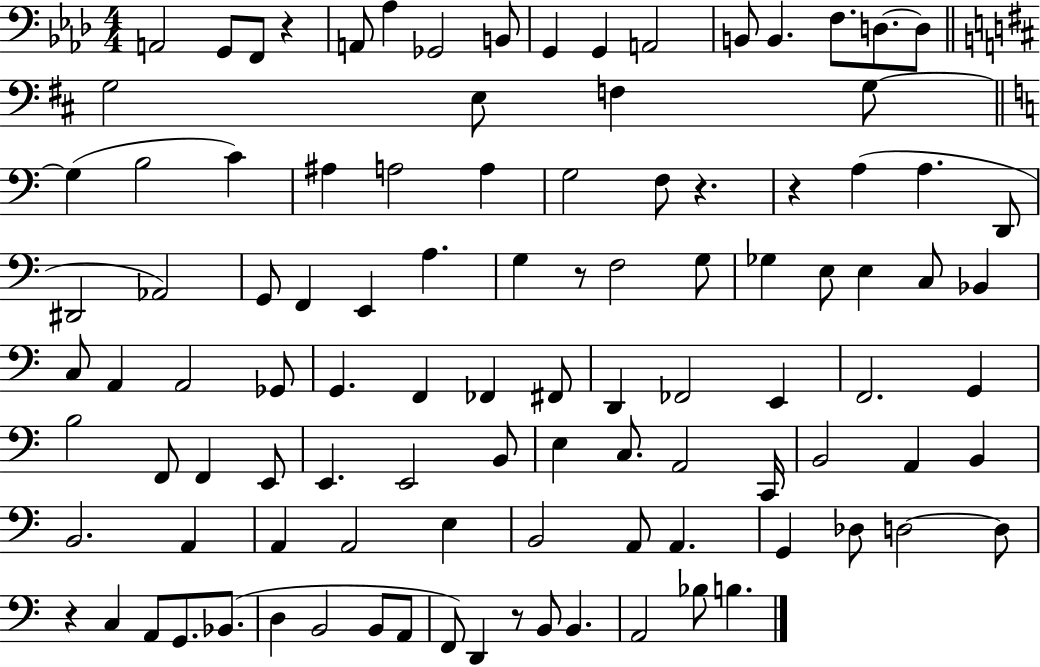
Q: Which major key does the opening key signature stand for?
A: Ab major